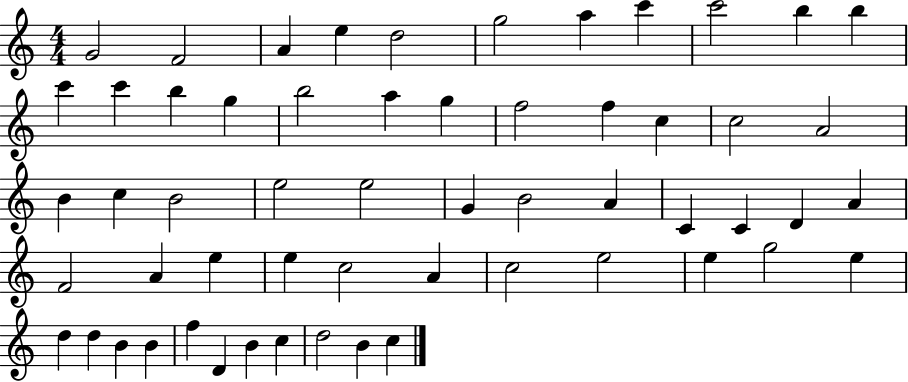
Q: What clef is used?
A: treble